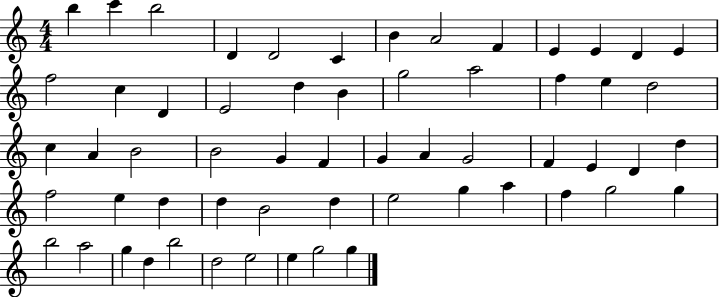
{
  \clef treble
  \numericTimeSignature
  \time 4/4
  \key c \major
  b''4 c'''4 b''2 | d'4 d'2 c'4 | b'4 a'2 f'4 | e'4 e'4 d'4 e'4 | \break f''2 c''4 d'4 | e'2 d''4 b'4 | g''2 a''2 | f''4 e''4 d''2 | \break c''4 a'4 b'2 | b'2 g'4 f'4 | g'4 a'4 g'2 | f'4 e'4 d'4 d''4 | \break f''2 e''4 d''4 | d''4 b'2 d''4 | e''2 g''4 a''4 | f''4 g''2 g''4 | \break b''2 a''2 | g''4 d''4 b''2 | d''2 e''2 | e''4 g''2 g''4 | \break \bar "|."
}